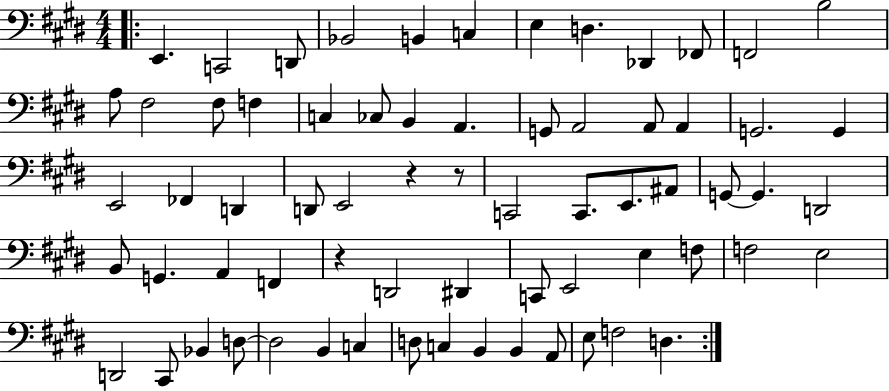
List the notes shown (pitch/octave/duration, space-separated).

E2/q. C2/h D2/e Bb2/h B2/q C3/q E3/q D3/q. Db2/q Fb2/e F2/h B3/h A3/e F#3/h F#3/e F3/q C3/q Cb3/e B2/q A2/q. G2/e A2/h A2/e A2/q G2/h. G2/q E2/h Fb2/q D2/q D2/e E2/h R/q R/e C2/h C2/e. E2/e. A#2/e G2/e G2/q. D2/h B2/e G2/q. A2/q F2/q R/q D2/h D#2/q C2/e E2/h E3/q F3/e F3/h E3/h D2/h C#2/e Bb2/q D3/e D3/h B2/q C3/q D3/e C3/q B2/q B2/q A2/e E3/e F3/h D3/q.